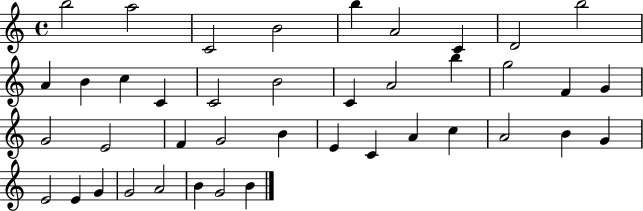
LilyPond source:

{
  \clef treble
  \time 4/4
  \defaultTimeSignature
  \key c \major
  b''2 a''2 | c'2 b'2 | b''4 a'2 c'4 | d'2 b''2 | \break a'4 b'4 c''4 c'4 | c'2 b'2 | c'4 a'2 b''4 | g''2 f'4 g'4 | \break g'2 e'2 | f'4 g'2 b'4 | e'4 c'4 a'4 c''4 | a'2 b'4 g'4 | \break e'2 e'4 g'4 | g'2 a'2 | b'4 g'2 b'4 | \bar "|."
}